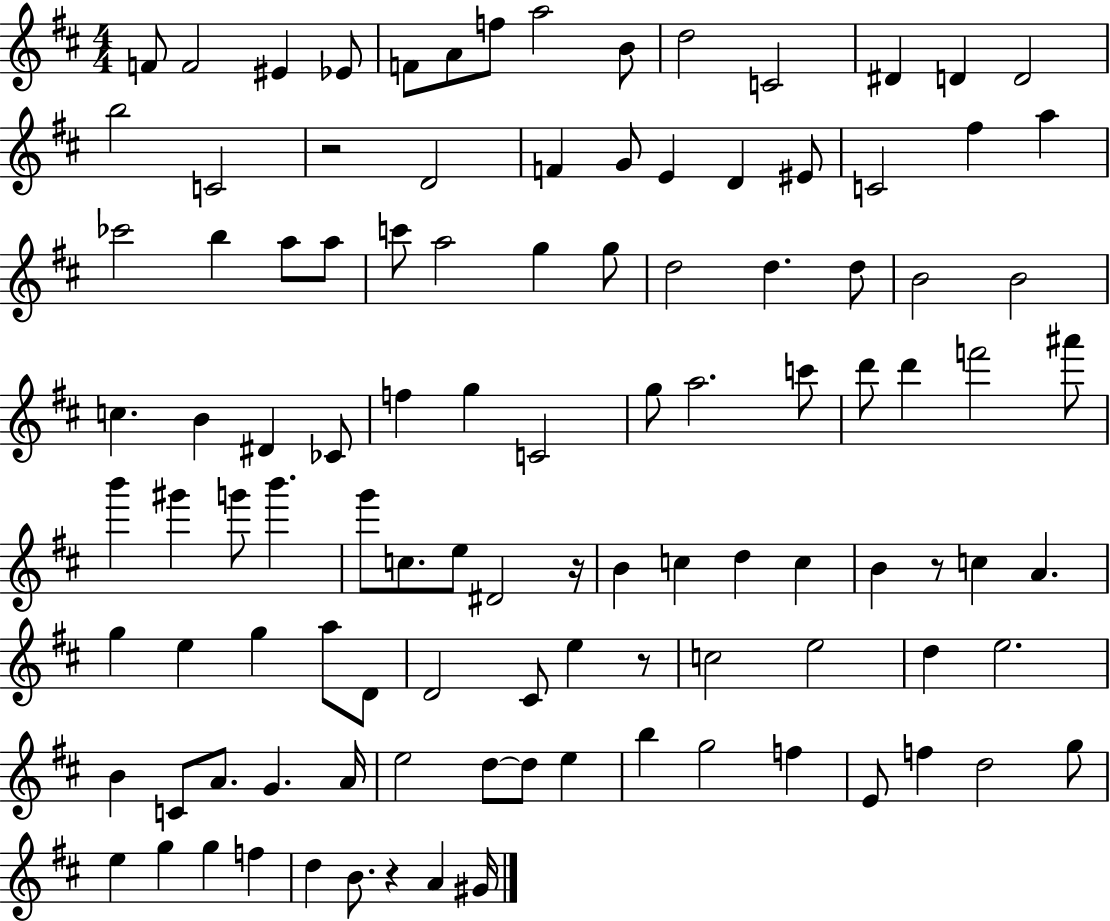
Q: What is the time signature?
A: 4/4